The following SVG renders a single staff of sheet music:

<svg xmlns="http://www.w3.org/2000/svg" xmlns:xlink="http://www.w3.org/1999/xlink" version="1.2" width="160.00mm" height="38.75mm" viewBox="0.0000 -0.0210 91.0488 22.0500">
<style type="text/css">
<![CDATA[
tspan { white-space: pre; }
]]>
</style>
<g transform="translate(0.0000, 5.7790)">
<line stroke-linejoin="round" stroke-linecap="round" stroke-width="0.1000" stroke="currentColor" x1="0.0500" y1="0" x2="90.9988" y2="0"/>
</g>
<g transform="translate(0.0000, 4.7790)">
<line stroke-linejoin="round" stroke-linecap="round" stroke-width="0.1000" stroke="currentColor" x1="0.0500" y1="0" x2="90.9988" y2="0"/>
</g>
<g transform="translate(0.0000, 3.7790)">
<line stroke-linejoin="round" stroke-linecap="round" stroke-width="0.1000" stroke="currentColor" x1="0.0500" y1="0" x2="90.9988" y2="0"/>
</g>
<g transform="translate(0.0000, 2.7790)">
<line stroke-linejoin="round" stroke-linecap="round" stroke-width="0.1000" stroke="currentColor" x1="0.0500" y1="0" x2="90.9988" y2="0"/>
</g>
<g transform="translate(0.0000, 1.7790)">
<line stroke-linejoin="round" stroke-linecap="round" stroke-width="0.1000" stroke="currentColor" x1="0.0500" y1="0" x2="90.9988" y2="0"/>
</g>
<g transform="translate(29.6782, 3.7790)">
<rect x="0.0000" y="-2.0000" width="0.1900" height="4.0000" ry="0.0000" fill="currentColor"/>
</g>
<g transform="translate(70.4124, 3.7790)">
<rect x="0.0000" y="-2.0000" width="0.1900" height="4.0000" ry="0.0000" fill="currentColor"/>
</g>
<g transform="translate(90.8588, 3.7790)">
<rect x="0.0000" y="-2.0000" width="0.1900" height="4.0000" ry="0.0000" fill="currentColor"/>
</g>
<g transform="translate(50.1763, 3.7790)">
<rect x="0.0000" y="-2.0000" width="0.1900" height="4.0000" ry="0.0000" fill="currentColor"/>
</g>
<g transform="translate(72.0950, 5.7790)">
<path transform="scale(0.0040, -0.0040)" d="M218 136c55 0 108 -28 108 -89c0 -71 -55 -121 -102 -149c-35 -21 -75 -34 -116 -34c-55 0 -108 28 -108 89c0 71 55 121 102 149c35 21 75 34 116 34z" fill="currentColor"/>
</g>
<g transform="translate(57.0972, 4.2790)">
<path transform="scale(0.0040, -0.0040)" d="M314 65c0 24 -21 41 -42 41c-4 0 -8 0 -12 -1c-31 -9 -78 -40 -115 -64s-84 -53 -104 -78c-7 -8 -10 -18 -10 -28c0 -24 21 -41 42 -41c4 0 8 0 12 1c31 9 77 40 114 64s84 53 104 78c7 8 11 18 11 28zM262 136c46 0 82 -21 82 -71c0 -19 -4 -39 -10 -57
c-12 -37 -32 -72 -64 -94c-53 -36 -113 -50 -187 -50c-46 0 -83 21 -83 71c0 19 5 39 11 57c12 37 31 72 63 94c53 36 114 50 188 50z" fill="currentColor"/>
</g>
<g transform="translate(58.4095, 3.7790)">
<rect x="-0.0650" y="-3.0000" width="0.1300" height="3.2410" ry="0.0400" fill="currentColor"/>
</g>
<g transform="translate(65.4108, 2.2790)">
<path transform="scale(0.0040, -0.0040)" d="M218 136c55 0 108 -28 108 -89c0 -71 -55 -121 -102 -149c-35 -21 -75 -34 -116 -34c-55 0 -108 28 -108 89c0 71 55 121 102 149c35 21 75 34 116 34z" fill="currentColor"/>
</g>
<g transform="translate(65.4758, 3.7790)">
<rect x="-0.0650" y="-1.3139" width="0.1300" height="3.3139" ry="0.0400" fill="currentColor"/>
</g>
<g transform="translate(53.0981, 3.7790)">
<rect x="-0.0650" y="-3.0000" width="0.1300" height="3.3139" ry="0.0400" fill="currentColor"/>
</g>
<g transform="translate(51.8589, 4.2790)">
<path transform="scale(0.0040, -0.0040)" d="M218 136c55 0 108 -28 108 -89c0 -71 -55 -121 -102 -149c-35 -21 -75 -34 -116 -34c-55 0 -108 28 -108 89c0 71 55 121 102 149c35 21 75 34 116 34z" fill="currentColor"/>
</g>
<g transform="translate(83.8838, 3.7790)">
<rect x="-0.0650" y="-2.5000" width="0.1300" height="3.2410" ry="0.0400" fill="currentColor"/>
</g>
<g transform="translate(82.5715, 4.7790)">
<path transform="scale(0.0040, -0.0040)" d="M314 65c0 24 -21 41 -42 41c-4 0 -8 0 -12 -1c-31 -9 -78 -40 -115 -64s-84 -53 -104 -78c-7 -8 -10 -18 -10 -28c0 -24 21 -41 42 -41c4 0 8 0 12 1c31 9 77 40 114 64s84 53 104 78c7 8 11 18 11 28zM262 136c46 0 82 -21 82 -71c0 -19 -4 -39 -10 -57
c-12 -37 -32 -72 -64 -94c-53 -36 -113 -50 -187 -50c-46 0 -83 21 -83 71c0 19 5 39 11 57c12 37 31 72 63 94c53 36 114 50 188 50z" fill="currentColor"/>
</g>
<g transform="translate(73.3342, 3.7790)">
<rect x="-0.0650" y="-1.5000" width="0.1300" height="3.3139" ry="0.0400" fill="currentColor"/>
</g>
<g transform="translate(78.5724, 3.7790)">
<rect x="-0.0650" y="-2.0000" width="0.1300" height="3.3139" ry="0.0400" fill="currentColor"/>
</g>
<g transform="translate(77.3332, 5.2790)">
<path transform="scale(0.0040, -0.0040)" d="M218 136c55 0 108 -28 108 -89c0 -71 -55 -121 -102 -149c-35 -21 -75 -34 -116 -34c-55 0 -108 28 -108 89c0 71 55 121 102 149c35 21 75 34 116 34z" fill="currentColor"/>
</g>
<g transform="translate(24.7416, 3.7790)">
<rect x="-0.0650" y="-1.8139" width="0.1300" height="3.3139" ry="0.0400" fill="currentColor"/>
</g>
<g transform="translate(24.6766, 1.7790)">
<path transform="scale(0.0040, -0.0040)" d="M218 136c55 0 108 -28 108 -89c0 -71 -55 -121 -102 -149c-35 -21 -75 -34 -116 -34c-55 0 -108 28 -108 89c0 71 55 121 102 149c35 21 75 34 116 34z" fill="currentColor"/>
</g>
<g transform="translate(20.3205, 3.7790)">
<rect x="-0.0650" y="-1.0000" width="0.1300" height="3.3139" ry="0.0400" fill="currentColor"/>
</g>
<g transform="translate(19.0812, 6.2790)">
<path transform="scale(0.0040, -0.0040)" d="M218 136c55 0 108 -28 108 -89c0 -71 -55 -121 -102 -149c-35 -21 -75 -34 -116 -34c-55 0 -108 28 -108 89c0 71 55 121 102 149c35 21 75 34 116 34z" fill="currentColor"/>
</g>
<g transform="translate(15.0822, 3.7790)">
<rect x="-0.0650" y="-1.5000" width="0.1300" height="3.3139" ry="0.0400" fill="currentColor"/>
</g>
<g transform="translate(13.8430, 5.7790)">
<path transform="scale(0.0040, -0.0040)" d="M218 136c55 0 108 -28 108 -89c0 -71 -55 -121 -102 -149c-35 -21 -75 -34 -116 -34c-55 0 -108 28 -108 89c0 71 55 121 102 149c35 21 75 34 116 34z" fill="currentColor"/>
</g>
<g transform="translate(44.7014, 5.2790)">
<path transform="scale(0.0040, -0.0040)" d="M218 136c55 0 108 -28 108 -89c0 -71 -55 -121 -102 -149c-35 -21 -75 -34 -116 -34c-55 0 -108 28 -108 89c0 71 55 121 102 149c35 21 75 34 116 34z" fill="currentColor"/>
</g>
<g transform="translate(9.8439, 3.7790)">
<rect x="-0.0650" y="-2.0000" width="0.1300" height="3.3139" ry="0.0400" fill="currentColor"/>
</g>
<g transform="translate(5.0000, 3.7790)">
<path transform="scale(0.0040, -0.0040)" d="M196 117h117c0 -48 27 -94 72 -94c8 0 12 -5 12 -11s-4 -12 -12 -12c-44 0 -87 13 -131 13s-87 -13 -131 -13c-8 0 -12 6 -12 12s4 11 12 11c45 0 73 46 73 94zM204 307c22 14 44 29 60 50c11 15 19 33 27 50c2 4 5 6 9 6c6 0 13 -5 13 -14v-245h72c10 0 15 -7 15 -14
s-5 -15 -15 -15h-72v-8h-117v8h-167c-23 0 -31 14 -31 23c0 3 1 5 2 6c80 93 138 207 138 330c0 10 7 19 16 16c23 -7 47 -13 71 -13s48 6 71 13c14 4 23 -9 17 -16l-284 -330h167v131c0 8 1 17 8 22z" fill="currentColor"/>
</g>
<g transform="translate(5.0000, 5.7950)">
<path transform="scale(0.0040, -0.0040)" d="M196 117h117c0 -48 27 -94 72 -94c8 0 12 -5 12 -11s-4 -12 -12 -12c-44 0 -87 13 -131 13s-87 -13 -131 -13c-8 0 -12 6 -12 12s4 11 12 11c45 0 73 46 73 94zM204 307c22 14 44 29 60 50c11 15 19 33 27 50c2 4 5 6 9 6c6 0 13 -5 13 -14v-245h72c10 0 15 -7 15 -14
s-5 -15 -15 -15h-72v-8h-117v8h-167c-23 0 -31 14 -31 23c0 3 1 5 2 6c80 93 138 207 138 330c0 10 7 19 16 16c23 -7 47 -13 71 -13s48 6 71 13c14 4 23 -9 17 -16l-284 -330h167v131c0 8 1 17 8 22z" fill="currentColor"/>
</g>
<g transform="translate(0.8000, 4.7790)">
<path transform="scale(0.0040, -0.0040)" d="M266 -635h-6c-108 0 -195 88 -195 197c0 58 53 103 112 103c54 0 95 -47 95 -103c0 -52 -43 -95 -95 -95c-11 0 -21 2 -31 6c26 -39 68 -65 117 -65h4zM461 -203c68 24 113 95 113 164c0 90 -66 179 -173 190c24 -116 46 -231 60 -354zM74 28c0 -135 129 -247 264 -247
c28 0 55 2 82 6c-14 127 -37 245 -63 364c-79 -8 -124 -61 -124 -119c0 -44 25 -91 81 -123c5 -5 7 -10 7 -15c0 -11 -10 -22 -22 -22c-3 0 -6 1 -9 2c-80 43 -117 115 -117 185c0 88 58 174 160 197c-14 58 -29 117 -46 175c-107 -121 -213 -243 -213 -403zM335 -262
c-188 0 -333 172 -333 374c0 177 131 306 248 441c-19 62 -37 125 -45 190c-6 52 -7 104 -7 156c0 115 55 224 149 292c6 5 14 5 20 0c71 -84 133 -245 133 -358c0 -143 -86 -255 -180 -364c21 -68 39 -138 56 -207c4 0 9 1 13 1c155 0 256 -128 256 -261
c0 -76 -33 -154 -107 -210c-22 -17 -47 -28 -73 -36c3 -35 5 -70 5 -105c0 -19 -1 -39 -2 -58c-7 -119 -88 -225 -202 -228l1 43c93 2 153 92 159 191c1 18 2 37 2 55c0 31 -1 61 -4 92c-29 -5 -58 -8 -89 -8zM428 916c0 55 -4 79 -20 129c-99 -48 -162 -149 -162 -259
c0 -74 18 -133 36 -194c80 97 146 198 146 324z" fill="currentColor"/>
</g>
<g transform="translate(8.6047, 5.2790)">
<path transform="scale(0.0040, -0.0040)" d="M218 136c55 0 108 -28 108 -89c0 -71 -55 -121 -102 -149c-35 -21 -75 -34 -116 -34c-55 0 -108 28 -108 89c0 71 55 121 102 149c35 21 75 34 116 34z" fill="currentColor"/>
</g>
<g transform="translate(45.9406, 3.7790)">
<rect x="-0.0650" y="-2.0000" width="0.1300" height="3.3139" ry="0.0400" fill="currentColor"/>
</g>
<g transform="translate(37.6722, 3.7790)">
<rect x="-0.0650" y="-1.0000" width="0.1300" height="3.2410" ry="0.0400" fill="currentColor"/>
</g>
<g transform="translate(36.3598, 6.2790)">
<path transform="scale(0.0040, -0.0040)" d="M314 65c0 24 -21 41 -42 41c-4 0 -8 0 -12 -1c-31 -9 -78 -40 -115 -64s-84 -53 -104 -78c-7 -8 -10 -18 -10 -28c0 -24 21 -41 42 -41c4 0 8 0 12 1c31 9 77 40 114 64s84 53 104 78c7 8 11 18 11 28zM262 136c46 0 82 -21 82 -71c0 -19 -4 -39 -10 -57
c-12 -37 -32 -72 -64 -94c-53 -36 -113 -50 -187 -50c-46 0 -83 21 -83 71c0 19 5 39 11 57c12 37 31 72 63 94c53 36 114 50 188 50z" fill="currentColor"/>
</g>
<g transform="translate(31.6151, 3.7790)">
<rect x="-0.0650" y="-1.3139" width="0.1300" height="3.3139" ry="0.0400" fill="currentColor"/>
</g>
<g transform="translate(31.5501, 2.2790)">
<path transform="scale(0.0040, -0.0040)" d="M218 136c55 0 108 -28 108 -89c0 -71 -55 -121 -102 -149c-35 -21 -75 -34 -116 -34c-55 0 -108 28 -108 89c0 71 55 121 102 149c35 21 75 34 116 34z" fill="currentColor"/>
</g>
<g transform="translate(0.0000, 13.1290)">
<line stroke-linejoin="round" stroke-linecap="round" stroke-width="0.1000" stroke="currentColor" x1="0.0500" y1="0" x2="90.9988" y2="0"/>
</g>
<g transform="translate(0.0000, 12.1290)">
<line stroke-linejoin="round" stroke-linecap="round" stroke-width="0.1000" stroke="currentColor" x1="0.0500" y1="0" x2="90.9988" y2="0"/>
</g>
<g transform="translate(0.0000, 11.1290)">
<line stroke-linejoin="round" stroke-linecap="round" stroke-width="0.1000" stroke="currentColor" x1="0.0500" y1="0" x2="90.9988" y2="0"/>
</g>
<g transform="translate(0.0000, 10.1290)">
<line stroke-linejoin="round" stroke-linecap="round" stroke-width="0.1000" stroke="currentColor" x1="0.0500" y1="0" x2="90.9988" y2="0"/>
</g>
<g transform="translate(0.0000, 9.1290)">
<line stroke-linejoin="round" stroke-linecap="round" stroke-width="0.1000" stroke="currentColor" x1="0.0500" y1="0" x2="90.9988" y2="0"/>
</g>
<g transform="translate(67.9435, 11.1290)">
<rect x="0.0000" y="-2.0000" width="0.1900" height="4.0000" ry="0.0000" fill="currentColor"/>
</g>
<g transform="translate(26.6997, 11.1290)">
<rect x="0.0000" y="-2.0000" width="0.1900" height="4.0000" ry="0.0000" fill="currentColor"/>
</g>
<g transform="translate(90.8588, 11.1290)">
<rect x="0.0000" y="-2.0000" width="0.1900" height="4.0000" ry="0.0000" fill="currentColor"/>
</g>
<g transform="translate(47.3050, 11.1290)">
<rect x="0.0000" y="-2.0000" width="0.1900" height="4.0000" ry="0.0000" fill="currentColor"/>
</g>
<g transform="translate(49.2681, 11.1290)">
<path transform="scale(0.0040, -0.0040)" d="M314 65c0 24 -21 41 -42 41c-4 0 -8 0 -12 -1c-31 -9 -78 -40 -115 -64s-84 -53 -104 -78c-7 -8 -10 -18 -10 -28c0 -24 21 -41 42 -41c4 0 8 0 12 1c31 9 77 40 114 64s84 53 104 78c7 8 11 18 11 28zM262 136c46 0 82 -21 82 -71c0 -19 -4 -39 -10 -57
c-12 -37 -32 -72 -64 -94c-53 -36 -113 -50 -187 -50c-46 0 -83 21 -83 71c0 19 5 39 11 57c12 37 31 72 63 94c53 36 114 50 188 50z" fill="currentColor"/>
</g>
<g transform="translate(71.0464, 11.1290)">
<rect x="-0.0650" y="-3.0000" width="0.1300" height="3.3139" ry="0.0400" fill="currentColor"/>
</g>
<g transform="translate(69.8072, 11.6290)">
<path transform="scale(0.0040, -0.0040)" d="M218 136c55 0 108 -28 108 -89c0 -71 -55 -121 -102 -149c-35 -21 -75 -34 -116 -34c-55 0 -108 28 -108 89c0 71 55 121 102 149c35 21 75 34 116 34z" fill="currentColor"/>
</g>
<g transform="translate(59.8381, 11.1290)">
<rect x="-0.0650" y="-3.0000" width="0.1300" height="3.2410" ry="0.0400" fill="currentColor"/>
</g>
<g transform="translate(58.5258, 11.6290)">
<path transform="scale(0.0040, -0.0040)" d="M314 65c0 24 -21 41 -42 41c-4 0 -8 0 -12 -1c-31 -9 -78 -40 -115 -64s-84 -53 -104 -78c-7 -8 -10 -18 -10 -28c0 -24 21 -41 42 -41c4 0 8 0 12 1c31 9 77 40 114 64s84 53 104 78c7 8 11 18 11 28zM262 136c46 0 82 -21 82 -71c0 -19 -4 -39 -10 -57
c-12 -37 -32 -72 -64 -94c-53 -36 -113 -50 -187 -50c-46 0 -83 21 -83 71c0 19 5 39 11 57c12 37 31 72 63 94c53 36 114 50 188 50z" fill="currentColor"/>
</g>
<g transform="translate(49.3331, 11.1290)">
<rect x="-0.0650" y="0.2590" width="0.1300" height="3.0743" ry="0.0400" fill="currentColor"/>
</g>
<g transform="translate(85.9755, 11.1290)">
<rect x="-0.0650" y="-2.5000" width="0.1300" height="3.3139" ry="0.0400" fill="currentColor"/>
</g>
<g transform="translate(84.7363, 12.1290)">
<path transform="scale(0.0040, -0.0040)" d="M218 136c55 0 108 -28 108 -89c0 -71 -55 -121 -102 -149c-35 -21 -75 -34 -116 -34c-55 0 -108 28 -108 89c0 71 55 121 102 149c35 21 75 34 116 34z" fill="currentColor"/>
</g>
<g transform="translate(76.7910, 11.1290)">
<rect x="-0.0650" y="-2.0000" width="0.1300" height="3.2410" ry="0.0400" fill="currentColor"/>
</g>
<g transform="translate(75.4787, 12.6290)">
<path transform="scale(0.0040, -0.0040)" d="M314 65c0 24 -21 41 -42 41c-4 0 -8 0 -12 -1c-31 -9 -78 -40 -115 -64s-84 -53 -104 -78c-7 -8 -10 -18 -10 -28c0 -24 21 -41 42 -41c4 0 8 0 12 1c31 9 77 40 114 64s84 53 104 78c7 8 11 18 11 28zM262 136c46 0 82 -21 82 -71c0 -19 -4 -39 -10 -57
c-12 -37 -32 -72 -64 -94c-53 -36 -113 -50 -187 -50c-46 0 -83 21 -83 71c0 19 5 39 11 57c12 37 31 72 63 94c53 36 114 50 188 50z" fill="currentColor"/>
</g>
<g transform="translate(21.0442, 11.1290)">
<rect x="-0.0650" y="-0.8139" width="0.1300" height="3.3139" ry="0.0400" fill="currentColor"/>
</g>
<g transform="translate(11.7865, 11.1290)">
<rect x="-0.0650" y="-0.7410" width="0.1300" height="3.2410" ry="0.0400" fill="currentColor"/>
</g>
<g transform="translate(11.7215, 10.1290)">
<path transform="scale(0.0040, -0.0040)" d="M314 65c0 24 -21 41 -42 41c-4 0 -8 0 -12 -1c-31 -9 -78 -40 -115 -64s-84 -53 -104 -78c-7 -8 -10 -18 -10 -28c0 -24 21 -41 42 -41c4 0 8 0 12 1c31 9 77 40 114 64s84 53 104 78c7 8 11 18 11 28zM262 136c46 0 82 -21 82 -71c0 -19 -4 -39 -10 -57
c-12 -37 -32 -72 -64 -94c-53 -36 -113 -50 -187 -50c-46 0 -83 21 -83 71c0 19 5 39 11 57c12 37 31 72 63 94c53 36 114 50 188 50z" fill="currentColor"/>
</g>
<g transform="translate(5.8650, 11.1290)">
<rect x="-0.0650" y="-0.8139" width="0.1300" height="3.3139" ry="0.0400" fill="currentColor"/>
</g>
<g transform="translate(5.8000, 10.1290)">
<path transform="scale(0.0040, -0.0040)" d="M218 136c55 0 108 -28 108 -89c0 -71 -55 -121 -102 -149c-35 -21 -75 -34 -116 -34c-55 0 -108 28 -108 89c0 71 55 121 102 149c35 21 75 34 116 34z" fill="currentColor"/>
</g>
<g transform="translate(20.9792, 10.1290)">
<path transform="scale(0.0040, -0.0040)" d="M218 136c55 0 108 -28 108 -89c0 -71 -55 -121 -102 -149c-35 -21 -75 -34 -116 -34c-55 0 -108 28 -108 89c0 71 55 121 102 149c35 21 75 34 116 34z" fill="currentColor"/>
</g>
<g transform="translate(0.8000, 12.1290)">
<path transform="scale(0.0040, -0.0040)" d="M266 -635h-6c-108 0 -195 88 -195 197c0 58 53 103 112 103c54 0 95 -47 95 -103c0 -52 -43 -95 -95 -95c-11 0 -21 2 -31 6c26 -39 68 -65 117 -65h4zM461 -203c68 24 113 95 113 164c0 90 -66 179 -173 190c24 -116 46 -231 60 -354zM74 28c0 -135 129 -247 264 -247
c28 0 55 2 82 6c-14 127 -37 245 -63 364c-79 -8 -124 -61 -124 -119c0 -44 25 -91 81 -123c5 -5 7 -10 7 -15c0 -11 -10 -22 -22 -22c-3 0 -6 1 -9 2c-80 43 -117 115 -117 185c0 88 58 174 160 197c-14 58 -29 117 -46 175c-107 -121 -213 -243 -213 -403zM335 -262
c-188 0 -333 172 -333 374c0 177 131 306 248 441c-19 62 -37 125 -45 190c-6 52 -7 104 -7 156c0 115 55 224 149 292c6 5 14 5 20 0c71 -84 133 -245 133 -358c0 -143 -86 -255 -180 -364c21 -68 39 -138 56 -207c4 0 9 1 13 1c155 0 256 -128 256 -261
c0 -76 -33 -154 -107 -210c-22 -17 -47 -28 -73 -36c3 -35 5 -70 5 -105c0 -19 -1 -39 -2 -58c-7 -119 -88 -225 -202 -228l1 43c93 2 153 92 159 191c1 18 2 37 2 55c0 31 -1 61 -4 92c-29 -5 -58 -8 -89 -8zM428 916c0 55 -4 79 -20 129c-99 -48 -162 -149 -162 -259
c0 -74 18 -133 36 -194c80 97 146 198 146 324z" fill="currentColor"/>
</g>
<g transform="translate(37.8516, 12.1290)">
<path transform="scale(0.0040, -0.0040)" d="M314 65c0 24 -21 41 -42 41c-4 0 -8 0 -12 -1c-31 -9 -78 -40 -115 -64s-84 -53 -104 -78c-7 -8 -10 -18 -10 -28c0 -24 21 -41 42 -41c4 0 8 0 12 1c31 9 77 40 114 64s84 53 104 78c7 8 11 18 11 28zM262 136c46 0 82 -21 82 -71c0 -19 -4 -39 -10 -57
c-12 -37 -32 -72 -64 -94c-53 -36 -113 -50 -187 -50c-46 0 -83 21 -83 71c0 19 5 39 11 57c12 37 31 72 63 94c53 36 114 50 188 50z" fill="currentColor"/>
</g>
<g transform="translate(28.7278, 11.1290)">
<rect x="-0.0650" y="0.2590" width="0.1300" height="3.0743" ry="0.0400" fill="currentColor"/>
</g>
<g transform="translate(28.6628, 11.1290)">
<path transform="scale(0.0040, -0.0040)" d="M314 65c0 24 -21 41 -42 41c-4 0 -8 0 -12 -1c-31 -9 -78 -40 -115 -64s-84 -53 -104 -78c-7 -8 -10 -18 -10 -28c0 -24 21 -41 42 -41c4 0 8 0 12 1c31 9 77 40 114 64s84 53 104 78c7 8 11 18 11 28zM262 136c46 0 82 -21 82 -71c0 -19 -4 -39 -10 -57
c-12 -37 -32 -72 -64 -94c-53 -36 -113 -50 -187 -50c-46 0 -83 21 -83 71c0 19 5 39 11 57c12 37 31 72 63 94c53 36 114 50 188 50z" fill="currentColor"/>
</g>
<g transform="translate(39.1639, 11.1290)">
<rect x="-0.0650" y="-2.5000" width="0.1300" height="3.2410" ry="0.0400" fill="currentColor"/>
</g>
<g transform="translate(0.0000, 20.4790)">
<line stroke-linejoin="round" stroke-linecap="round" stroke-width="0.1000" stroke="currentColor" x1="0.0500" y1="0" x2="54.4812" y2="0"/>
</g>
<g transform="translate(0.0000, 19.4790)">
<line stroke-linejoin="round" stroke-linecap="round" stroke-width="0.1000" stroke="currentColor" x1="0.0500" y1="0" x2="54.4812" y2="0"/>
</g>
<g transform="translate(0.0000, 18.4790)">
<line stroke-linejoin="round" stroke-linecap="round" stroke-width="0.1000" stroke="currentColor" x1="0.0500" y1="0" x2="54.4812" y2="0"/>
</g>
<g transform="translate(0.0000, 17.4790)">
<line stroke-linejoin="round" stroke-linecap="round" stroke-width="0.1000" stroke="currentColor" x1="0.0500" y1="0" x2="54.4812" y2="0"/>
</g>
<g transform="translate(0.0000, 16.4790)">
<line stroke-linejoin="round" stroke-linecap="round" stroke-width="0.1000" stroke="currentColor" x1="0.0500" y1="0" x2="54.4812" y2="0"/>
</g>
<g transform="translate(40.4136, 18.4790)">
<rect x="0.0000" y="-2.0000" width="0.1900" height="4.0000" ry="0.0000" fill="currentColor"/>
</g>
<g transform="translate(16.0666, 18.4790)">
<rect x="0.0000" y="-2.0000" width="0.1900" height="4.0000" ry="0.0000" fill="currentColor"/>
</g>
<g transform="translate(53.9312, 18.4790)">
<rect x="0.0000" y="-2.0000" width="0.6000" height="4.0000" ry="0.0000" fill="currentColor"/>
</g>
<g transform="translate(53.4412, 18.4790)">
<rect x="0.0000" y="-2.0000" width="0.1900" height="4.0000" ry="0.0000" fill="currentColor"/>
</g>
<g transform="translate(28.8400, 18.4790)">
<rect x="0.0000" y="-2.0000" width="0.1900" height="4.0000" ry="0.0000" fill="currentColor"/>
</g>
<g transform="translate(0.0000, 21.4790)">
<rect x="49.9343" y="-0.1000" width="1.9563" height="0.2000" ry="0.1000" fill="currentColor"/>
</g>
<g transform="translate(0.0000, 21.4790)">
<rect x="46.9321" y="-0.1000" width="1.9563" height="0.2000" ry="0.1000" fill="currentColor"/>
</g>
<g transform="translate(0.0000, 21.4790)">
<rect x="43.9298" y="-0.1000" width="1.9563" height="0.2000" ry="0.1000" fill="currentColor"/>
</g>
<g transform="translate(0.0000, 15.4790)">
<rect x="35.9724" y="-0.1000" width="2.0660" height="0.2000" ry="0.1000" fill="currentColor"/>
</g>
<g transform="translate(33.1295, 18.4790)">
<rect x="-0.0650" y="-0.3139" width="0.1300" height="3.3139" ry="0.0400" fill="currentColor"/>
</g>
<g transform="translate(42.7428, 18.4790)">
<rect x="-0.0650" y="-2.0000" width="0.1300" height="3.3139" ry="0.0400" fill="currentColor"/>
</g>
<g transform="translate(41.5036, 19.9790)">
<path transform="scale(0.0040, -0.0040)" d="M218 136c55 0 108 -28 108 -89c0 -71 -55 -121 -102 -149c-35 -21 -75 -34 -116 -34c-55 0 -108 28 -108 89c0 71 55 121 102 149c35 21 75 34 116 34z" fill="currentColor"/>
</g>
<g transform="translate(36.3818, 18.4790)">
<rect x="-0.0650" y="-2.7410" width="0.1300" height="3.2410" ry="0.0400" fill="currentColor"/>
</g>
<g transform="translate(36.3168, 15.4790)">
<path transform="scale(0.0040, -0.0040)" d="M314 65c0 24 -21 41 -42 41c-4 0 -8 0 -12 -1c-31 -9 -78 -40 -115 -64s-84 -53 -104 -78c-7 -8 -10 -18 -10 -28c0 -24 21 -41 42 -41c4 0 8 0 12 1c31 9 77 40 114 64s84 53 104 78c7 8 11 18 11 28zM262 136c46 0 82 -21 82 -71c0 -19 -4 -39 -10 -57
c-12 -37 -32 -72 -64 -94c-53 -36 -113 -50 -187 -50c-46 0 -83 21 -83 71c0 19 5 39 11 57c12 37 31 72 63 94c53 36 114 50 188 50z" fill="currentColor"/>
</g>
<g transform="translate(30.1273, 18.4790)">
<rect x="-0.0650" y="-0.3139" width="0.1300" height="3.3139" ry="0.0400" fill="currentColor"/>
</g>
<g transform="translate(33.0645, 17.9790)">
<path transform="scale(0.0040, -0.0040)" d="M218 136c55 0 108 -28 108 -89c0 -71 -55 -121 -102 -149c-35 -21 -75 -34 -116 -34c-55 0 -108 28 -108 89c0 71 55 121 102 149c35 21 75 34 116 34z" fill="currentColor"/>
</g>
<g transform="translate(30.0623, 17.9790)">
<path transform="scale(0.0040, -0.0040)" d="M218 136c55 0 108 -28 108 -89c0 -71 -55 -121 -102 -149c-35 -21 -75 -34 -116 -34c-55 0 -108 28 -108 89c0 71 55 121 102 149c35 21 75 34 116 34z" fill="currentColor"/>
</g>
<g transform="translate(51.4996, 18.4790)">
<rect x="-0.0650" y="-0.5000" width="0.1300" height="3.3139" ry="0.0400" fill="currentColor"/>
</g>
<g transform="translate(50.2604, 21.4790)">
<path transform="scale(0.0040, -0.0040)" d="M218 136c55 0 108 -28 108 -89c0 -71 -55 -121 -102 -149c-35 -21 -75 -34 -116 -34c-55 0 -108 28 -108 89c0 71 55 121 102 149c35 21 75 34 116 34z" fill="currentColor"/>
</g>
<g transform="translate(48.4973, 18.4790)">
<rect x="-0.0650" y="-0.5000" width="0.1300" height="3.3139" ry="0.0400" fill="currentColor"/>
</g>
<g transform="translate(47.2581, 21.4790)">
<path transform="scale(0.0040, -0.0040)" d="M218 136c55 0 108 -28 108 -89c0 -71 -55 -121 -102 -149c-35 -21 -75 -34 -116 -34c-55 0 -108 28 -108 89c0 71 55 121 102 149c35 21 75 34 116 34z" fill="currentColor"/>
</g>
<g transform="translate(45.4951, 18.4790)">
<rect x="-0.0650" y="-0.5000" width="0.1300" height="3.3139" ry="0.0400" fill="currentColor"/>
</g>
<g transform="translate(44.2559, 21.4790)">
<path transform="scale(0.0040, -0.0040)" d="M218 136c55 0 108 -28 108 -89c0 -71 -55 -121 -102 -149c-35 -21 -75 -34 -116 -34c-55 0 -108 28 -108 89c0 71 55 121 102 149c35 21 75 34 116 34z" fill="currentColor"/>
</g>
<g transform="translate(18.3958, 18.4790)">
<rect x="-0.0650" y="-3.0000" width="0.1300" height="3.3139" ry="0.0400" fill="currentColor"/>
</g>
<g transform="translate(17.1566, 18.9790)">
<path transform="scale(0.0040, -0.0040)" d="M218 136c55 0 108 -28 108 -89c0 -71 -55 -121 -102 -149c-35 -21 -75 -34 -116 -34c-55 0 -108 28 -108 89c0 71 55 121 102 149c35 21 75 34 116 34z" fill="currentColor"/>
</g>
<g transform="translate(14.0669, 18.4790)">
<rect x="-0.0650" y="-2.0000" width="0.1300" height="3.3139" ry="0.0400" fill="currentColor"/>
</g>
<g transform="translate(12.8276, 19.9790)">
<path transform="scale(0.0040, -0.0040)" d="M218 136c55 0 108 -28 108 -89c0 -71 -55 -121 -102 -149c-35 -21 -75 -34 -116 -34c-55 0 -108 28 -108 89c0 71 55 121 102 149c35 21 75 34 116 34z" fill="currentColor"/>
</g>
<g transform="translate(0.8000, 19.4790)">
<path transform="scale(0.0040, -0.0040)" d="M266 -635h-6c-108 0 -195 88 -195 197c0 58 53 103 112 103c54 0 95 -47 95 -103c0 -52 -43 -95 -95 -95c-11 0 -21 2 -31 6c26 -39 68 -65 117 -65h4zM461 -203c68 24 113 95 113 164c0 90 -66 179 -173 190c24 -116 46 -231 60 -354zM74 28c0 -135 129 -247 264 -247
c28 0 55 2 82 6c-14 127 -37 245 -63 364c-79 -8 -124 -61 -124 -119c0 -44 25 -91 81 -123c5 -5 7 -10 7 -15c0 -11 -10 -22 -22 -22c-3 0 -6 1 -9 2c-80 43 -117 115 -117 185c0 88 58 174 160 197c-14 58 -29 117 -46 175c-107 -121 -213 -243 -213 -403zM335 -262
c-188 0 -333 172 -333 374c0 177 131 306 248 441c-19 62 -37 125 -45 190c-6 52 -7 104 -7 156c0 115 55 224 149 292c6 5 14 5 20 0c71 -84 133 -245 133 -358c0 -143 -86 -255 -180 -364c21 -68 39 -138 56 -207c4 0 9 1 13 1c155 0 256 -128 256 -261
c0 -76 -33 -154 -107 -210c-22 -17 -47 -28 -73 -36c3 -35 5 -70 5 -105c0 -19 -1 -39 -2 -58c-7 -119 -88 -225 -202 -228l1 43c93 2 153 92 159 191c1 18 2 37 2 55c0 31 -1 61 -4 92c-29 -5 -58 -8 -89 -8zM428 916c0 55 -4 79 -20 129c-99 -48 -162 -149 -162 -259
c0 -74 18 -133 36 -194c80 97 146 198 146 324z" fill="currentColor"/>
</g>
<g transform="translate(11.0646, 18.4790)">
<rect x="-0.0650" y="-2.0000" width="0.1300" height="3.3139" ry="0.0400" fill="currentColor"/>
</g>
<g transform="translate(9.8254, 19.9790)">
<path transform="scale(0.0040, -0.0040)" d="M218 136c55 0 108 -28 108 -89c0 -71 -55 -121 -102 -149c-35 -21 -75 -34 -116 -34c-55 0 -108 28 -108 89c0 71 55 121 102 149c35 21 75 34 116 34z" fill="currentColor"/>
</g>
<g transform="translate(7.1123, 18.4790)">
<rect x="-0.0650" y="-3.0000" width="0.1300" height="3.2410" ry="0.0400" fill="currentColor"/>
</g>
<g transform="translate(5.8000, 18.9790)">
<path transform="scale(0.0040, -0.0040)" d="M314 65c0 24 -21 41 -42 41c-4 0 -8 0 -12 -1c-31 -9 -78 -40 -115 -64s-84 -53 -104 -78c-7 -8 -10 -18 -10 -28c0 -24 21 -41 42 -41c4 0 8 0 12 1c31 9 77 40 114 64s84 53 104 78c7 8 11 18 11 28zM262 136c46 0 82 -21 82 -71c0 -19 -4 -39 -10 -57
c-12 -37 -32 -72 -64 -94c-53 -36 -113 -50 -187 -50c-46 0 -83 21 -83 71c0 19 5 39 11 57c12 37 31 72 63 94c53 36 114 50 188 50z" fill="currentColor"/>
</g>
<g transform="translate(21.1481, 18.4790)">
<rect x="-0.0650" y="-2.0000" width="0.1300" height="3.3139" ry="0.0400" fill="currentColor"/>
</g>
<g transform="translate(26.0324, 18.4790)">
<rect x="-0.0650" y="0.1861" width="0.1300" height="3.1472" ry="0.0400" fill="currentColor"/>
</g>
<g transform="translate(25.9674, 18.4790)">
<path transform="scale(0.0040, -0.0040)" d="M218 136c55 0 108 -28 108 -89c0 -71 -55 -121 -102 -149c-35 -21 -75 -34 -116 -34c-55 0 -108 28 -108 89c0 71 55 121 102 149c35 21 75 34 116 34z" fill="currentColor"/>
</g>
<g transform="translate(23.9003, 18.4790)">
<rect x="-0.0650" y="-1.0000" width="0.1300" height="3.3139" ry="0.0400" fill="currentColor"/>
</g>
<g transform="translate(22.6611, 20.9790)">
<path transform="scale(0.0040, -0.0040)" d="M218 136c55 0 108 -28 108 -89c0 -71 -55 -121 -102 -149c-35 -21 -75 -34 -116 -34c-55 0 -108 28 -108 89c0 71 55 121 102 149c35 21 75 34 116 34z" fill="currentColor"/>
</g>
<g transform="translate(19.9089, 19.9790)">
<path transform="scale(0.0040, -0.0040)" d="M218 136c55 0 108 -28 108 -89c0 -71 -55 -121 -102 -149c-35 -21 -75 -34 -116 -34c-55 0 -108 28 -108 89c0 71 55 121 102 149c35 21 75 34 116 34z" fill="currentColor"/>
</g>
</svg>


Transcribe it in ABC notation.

X:1
T:
M:4/4
L:1/8
K:C
F2 E2 D2 f2 | e2 D4 F2 | A2 A4 e2 | E2 F2 G4 |
d2 d4 d2 | B4 G4 | B4 A4 | A2 F4 G2 |
A4 F2 F2 | A2 F2 D2 B2 | c2 c2 a4 | F2 C2 C2 C2 |]